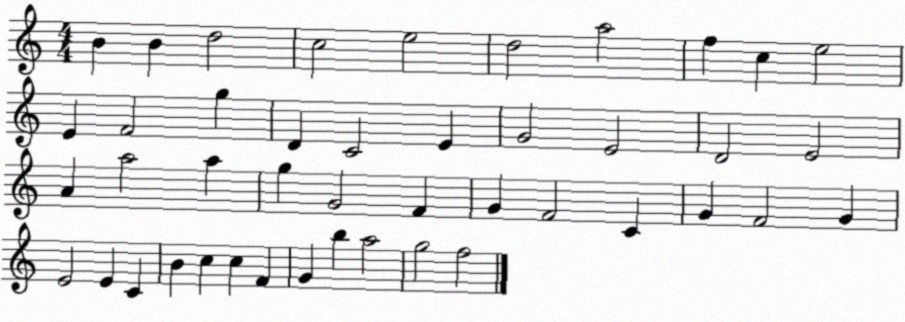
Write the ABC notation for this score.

X:1
T:
M:4/4
L:1/8
K:C
B2 B2 d4 | c4 e4 | d4 a4 | f2 c2 e4 |
E2 F4 g2 | D2 C4 E2 | G4 E4 | D4 E4 |
A2 a4 a2 | g2 G4 F2 | G2 F4 C2 | G2 F4 G2 |
E4 E2 C2 | B2 c2 c2 F2 | G2 b2 a4 | g4 f4 |]